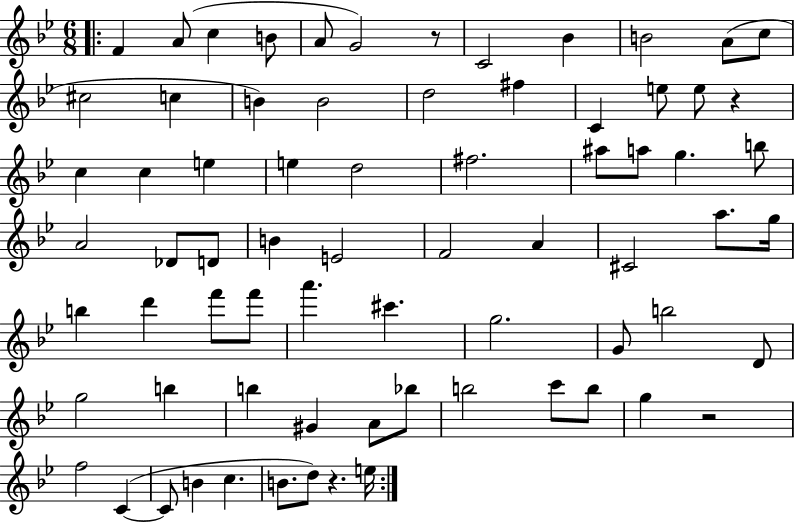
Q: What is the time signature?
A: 6/8